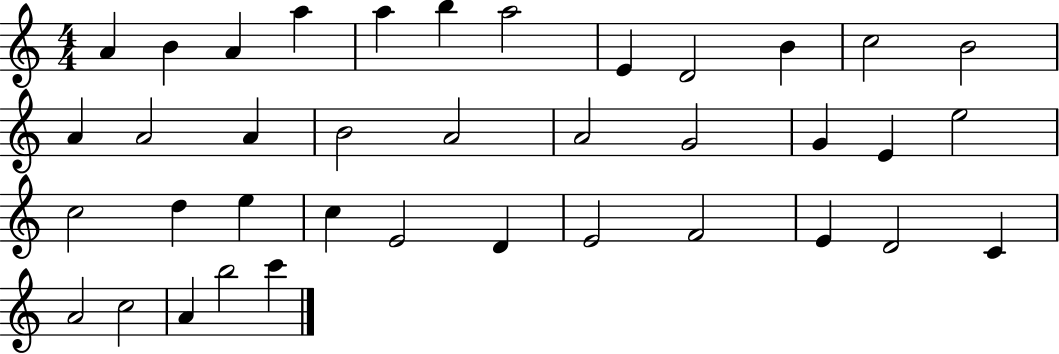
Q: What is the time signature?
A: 4/4